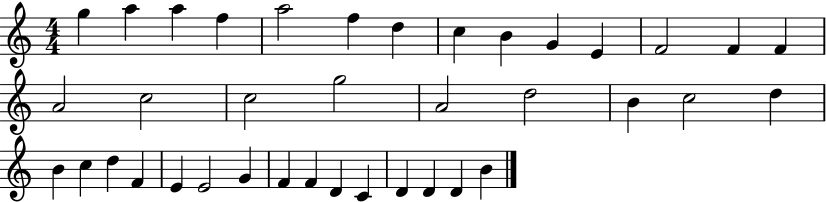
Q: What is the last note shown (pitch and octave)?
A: B4